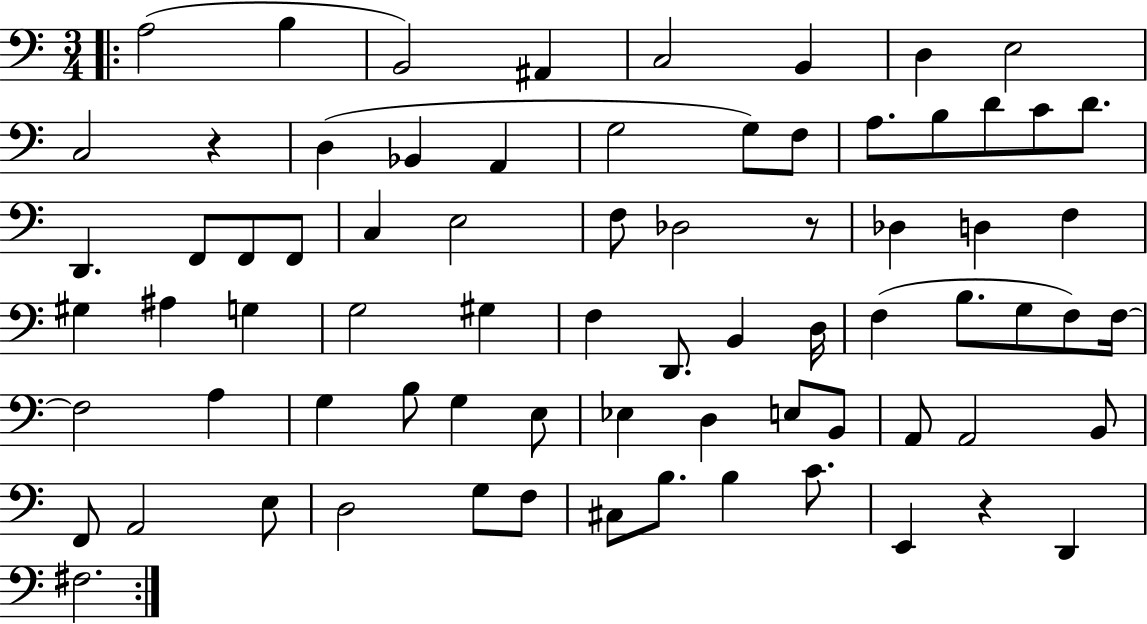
A3/h B3/q B2/h A#2/q C3/h B2/q D3/q E3/h C3/h R/q D3/q Bb2/q A2/q G3/h G3/e F3/e A3/e. B3/e D4/e C4/e D4/e. D2/q. F2/e F2/e F2/e C3/q E3/h F3/e Db3/h R/e Db3/q D3/q F3/q G#3/q A#3/q G3/q G3/h G#3/q F3/q D2/e. B2/q D3/s F3/q B3/e. G3/e F3/e F3/s F3/h A3/q G3/q B3/e G3/q E3/e Eb3/q D3/q E3/e B2/e A2/e A2/h B2/e F2/e A2/h E3/e D3/h G3/e F3/e C#3/e B3/e. B3/q C4/e. E2/q R/q D2/q F#3/h.